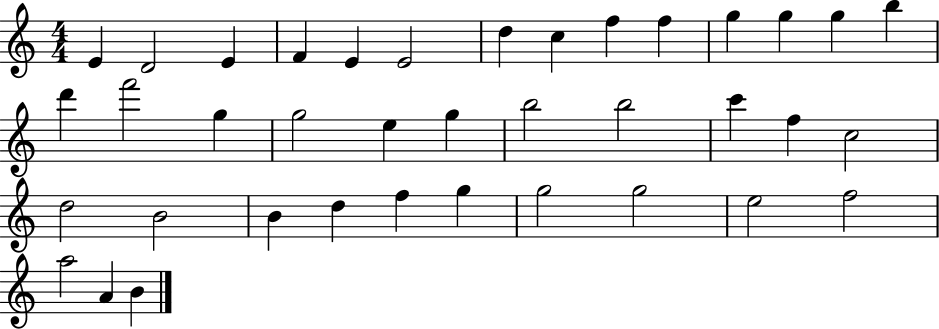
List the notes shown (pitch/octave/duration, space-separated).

E4/q D4/h E4/q F4/q E4/q E4/h D5/q C5/q F5/q F5/q G5/q G5/q G5/q B5/q D6/q F6/h G5/q G5/h E5/q G5/q B5/h B5/h C6/q F5/q C5/h D5/h B4/h B4/q D5/q F5/q G5/q G5/h G5/h E5/h F5/h A5/h A4/q B4/q